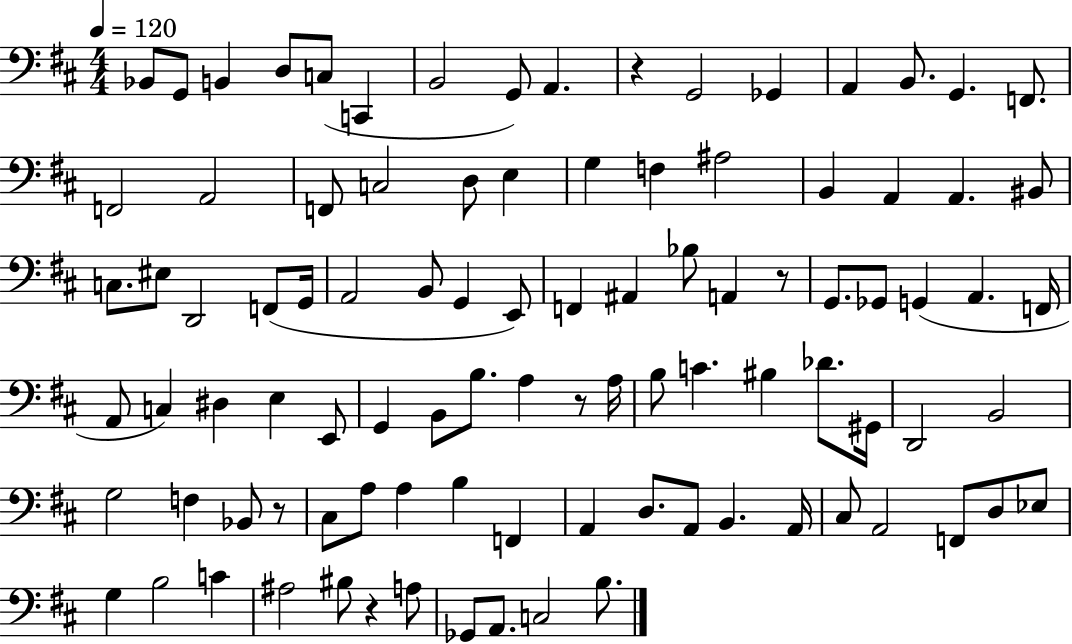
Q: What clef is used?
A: bass